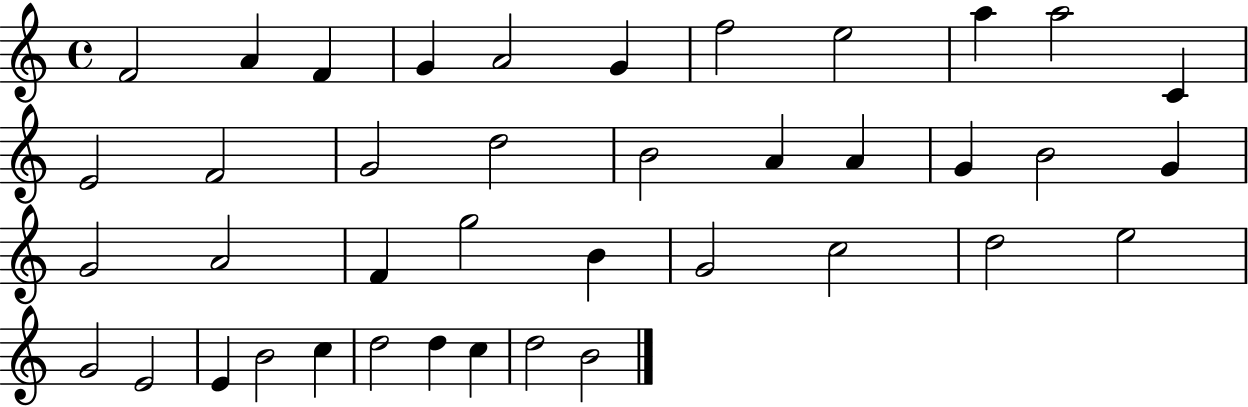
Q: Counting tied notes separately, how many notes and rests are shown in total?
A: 40